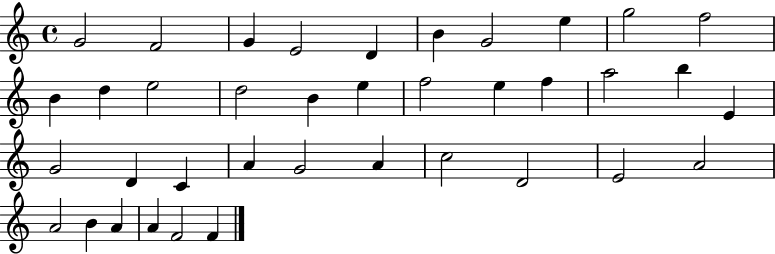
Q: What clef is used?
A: treble